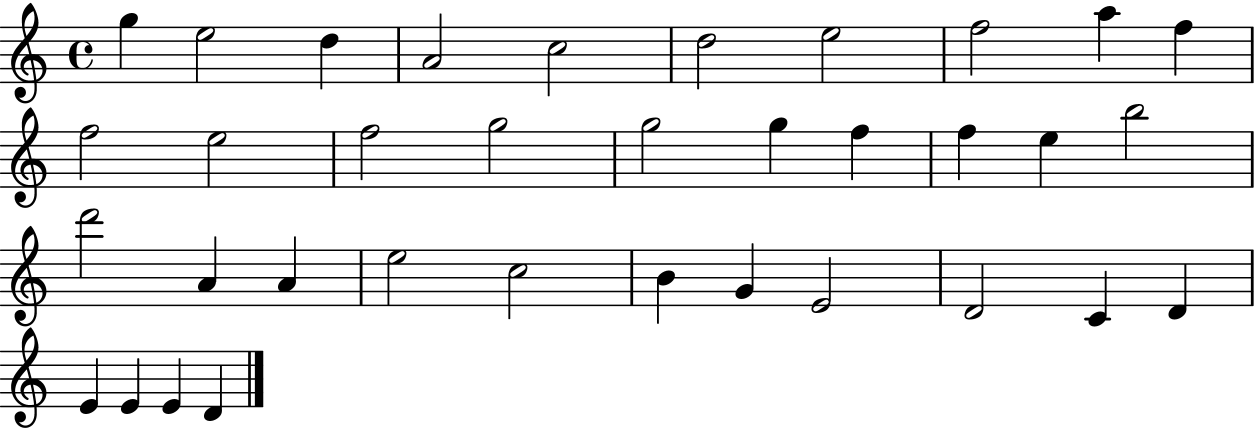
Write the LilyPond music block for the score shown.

{
  \clef treble
  \time 4/4
  \defaultTimeSignature
  \key c \major
  g''4 e''2 d''4 | a'2 c''2 | d''2 e''2 | f''2 a''4 f''4 | \break f''2 e''2 | f''2 g''2 | g''2 g''4 f''4 | f''4 e''4 b''2 | \break d'''2 a'4 a'4 | e''2 c''2 | b'4 g'4 e'2 | d'2 c'4 d'4 | \break e'4 e'4 e'4 d'4 | \bar "|."
}